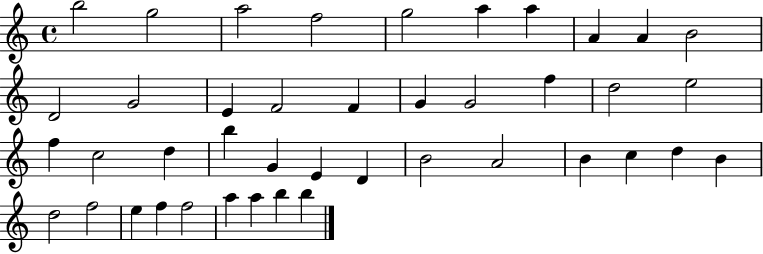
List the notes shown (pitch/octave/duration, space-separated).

B5/h G5/h A5/h F5/h G5/h A5/q A5/q A4/q A4/q B4/h D4/h G4/h E4/q F4/h F4/q G4/q G4/h F5/q D5/h E5/h F5/q C5/h D5/q B5/q G4/q E4/q D4/q B4/h A4/h B4/q C5/q D5/q B4/q D5/h F5/h E5/q F5/q F5/h A5/q A5/q B5/q B5/q